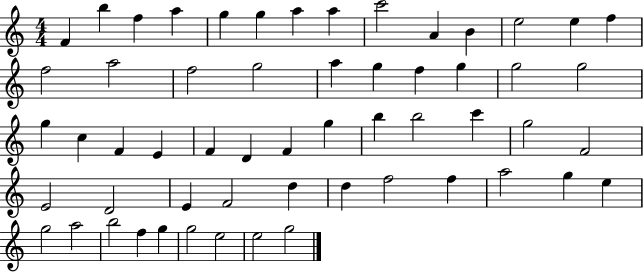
{
  \clef treble
  \numericTimeSignature
  \time 4/4
  \key c \major
  f'4 b''4 f''4 a''4 | g''4 g''4 a''4 a''4 | c'''2 a'4 b'4 | e''2 e''4 f''4 | \break f''2 a''2 | f''2 g''2 | a''4 g''4 f''4 g''4 | g''2 g''2 | \break g''4 c''4 f'4 e'4 | f'4 d'4 f'4 g''4 | b''4 b''2 c'''4 | g''2 f'2 | \break e'2 d'2 | e'4 f'2 d''4 | d''4 f''2 f''4 | a''2 g''4 e''4 | \break g''2 a''2 | b''2 f''4 g''4 | g''2 e''2 | e''2 g''2 | \break \bar "|."
}